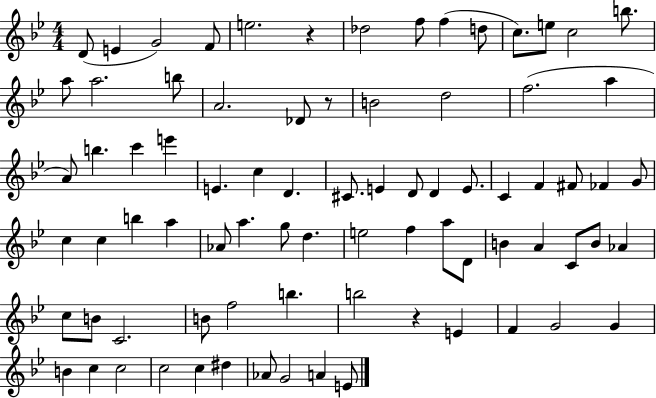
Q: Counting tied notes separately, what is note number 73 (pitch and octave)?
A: D#5